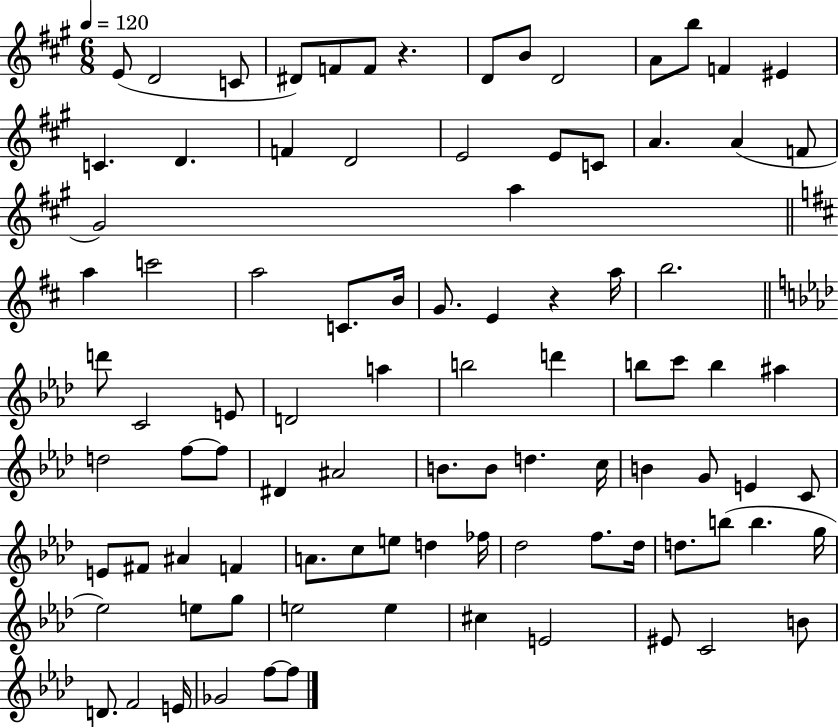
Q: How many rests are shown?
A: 2